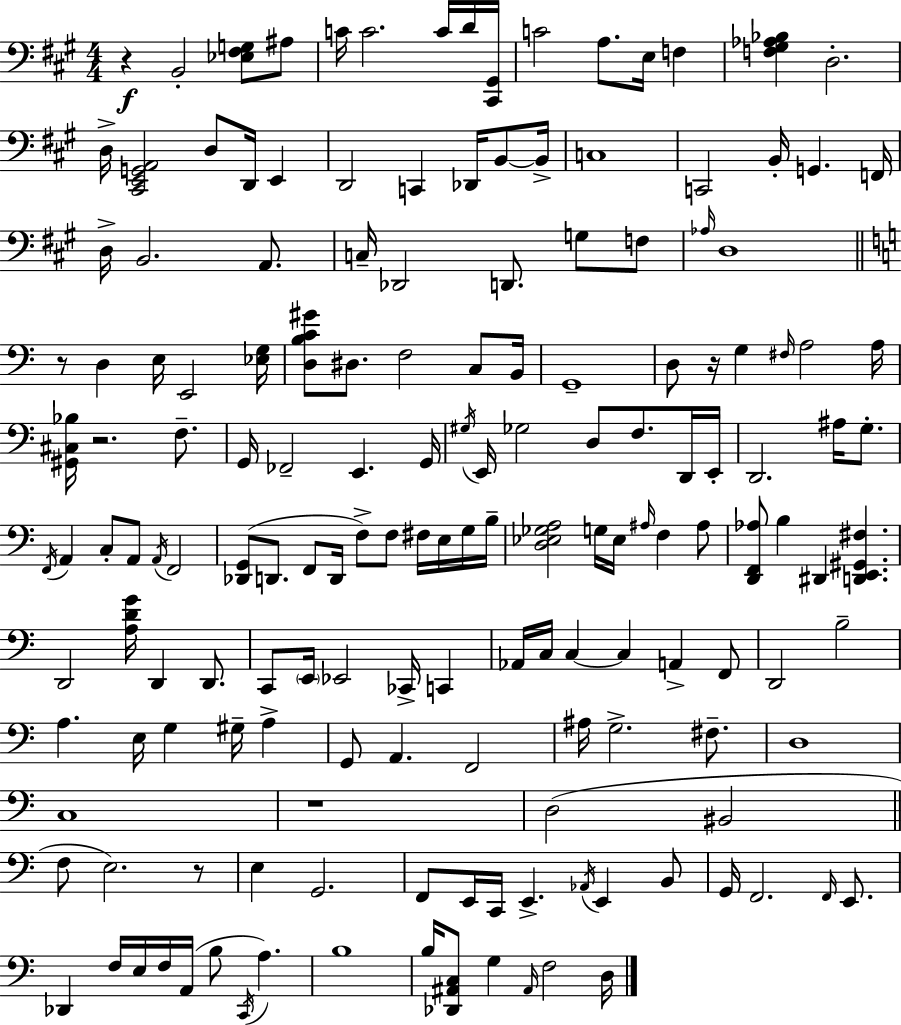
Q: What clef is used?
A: bass